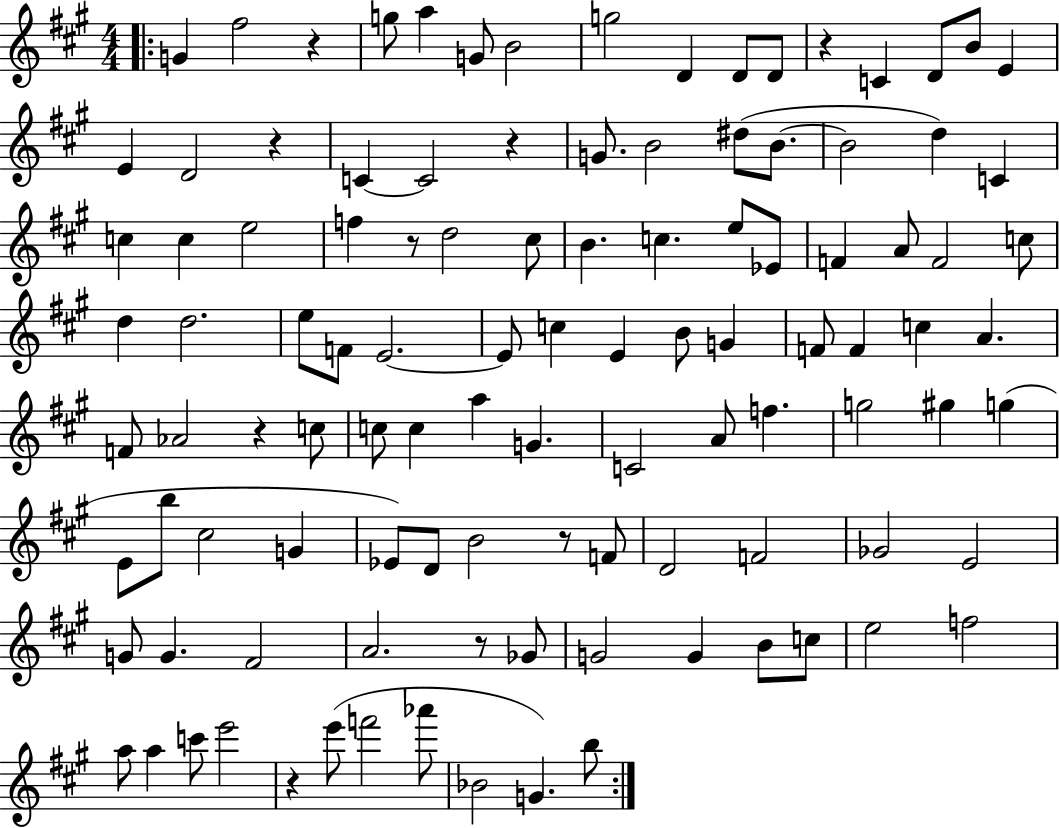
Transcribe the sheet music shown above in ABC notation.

X:1
T:
M:4/4
L:1/8
K:A
|: =G2 f4 z2 | =g a2 =G B4 | =g4 D2 D D | z2 =C2 D B E2 |
E2 D4 z2 | =C2- =C4 z2 | =G3/2 B4 (^d B3/2- | B4 d2) =C2 |
=c2 =c2 e4 | =f2 z d4 c | B3 =c3 e _E | =F2 A =F4 =c |
d2 d6 | e =F E6- | E =c2 E2 B =G2 | =F =F2 =c2 A3 |
=F _A4 z2 =c | =c =c2 a2 =G3 | =C4 A =f3 | =g4 ^g2 (=g2 |
E b c4 =G2 | _E) D B4 z =F | D4 =F4 | _G4 E4 |
=G =G3 F4 | A6 z _G | =G4 =G2 B =c | e4 =f4 |
a a2 =c' e'4 | z2 (e' =f'4 _a' | _B4 =G3) =b :|